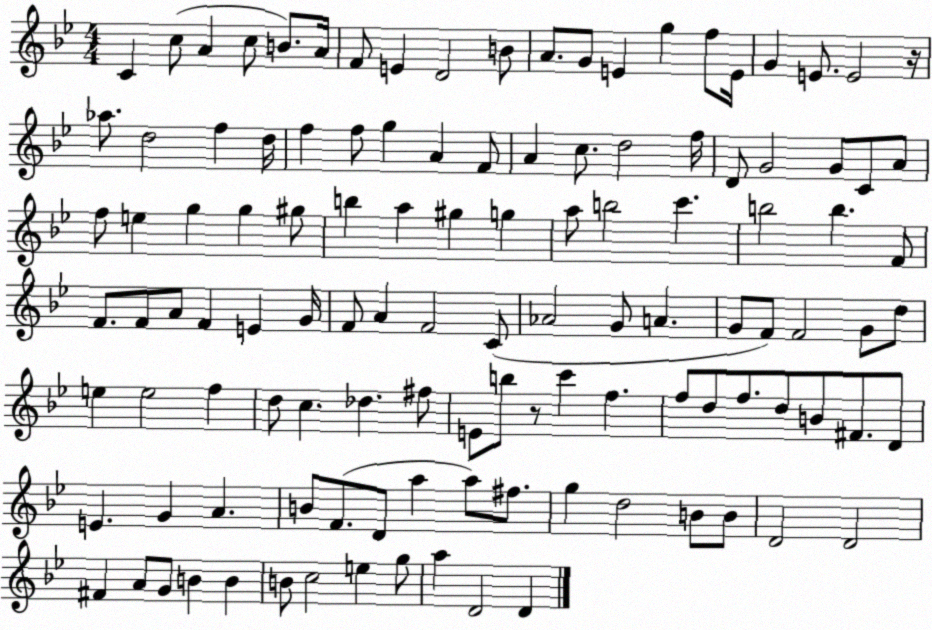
X:1
T:
M:4/4
L:1/8
K:Bb
C2 (c A2 c =B3/2) A/2 | F =E2 D4 =B | A3/2 G =E2 g2 f =E/2 | G2 =E3/2 =E4 z/2 |
_a3/2 d4 f2 d/2 | f2 f g2 A2 F | A2 c3/2 d4 f/2 | D G4 G C A |
f =e2 g2 g2 ^g | =b2 a2 ^g2 =g2 | a =b4 c'3 | =b4 =b3 F |
F3/2 F A F2 =E2 G/2 | F A2 F4 (C | _A4 G =A3 | G F) F4 G d |
=e2 =e4 f2 | d c3 _d3 ^f | =E =b z c'2 f3 | f d f3/2 d =B ^F3/2 D |
=E3 G2 A3 | =B (F3/2 D a2 a) ^f3/2 | g2 d4 =B =B | D4 D4 |
^F2 A G =B2 =B2 | =B c4 =e2 g | a2 D4 D2 |]